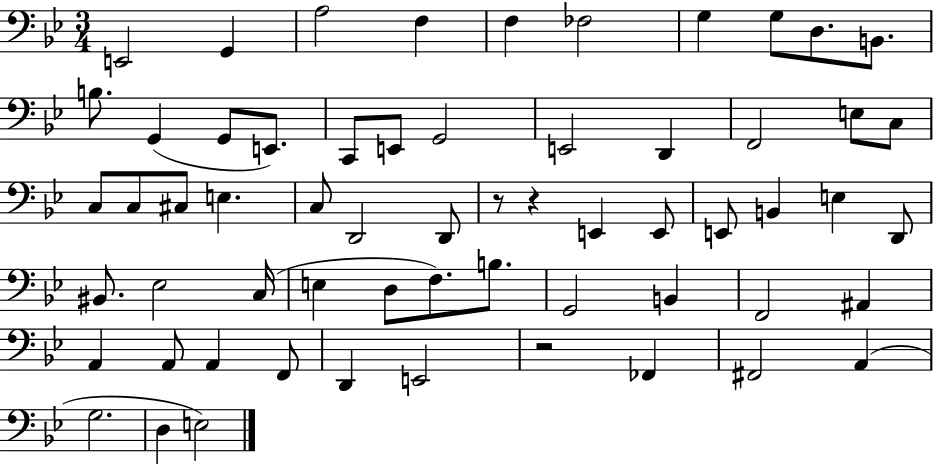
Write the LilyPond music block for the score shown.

{
  \clef bass
  \numericTimeSignature
  \time 3/4
  \key bes \major
  e,2 g,4 | a2 f4 | f4 fes2 | g4 g8 d8. b,8. | \break b8. g,4( g,8 e,8.) | c,8 e,8 g,2 | e,2 d,4 | f,2 e8 c8 | \break c8 c8 cis8 e4. | c8 d,2 d,8 | r8 r4 e,4 e,8 | e,8 b,4 e4 d,8 | \break bis,8. ees2 c16( | e4 d8 f8.) b8. | g,2 b,4 | f,2 ais,4 | \break a,4 a,8 a,4 f,8 | d,4 e,2 | r2 fes,4 | fis,2 a,4( | \break g2. | d4 e2) | \bar "|."
}